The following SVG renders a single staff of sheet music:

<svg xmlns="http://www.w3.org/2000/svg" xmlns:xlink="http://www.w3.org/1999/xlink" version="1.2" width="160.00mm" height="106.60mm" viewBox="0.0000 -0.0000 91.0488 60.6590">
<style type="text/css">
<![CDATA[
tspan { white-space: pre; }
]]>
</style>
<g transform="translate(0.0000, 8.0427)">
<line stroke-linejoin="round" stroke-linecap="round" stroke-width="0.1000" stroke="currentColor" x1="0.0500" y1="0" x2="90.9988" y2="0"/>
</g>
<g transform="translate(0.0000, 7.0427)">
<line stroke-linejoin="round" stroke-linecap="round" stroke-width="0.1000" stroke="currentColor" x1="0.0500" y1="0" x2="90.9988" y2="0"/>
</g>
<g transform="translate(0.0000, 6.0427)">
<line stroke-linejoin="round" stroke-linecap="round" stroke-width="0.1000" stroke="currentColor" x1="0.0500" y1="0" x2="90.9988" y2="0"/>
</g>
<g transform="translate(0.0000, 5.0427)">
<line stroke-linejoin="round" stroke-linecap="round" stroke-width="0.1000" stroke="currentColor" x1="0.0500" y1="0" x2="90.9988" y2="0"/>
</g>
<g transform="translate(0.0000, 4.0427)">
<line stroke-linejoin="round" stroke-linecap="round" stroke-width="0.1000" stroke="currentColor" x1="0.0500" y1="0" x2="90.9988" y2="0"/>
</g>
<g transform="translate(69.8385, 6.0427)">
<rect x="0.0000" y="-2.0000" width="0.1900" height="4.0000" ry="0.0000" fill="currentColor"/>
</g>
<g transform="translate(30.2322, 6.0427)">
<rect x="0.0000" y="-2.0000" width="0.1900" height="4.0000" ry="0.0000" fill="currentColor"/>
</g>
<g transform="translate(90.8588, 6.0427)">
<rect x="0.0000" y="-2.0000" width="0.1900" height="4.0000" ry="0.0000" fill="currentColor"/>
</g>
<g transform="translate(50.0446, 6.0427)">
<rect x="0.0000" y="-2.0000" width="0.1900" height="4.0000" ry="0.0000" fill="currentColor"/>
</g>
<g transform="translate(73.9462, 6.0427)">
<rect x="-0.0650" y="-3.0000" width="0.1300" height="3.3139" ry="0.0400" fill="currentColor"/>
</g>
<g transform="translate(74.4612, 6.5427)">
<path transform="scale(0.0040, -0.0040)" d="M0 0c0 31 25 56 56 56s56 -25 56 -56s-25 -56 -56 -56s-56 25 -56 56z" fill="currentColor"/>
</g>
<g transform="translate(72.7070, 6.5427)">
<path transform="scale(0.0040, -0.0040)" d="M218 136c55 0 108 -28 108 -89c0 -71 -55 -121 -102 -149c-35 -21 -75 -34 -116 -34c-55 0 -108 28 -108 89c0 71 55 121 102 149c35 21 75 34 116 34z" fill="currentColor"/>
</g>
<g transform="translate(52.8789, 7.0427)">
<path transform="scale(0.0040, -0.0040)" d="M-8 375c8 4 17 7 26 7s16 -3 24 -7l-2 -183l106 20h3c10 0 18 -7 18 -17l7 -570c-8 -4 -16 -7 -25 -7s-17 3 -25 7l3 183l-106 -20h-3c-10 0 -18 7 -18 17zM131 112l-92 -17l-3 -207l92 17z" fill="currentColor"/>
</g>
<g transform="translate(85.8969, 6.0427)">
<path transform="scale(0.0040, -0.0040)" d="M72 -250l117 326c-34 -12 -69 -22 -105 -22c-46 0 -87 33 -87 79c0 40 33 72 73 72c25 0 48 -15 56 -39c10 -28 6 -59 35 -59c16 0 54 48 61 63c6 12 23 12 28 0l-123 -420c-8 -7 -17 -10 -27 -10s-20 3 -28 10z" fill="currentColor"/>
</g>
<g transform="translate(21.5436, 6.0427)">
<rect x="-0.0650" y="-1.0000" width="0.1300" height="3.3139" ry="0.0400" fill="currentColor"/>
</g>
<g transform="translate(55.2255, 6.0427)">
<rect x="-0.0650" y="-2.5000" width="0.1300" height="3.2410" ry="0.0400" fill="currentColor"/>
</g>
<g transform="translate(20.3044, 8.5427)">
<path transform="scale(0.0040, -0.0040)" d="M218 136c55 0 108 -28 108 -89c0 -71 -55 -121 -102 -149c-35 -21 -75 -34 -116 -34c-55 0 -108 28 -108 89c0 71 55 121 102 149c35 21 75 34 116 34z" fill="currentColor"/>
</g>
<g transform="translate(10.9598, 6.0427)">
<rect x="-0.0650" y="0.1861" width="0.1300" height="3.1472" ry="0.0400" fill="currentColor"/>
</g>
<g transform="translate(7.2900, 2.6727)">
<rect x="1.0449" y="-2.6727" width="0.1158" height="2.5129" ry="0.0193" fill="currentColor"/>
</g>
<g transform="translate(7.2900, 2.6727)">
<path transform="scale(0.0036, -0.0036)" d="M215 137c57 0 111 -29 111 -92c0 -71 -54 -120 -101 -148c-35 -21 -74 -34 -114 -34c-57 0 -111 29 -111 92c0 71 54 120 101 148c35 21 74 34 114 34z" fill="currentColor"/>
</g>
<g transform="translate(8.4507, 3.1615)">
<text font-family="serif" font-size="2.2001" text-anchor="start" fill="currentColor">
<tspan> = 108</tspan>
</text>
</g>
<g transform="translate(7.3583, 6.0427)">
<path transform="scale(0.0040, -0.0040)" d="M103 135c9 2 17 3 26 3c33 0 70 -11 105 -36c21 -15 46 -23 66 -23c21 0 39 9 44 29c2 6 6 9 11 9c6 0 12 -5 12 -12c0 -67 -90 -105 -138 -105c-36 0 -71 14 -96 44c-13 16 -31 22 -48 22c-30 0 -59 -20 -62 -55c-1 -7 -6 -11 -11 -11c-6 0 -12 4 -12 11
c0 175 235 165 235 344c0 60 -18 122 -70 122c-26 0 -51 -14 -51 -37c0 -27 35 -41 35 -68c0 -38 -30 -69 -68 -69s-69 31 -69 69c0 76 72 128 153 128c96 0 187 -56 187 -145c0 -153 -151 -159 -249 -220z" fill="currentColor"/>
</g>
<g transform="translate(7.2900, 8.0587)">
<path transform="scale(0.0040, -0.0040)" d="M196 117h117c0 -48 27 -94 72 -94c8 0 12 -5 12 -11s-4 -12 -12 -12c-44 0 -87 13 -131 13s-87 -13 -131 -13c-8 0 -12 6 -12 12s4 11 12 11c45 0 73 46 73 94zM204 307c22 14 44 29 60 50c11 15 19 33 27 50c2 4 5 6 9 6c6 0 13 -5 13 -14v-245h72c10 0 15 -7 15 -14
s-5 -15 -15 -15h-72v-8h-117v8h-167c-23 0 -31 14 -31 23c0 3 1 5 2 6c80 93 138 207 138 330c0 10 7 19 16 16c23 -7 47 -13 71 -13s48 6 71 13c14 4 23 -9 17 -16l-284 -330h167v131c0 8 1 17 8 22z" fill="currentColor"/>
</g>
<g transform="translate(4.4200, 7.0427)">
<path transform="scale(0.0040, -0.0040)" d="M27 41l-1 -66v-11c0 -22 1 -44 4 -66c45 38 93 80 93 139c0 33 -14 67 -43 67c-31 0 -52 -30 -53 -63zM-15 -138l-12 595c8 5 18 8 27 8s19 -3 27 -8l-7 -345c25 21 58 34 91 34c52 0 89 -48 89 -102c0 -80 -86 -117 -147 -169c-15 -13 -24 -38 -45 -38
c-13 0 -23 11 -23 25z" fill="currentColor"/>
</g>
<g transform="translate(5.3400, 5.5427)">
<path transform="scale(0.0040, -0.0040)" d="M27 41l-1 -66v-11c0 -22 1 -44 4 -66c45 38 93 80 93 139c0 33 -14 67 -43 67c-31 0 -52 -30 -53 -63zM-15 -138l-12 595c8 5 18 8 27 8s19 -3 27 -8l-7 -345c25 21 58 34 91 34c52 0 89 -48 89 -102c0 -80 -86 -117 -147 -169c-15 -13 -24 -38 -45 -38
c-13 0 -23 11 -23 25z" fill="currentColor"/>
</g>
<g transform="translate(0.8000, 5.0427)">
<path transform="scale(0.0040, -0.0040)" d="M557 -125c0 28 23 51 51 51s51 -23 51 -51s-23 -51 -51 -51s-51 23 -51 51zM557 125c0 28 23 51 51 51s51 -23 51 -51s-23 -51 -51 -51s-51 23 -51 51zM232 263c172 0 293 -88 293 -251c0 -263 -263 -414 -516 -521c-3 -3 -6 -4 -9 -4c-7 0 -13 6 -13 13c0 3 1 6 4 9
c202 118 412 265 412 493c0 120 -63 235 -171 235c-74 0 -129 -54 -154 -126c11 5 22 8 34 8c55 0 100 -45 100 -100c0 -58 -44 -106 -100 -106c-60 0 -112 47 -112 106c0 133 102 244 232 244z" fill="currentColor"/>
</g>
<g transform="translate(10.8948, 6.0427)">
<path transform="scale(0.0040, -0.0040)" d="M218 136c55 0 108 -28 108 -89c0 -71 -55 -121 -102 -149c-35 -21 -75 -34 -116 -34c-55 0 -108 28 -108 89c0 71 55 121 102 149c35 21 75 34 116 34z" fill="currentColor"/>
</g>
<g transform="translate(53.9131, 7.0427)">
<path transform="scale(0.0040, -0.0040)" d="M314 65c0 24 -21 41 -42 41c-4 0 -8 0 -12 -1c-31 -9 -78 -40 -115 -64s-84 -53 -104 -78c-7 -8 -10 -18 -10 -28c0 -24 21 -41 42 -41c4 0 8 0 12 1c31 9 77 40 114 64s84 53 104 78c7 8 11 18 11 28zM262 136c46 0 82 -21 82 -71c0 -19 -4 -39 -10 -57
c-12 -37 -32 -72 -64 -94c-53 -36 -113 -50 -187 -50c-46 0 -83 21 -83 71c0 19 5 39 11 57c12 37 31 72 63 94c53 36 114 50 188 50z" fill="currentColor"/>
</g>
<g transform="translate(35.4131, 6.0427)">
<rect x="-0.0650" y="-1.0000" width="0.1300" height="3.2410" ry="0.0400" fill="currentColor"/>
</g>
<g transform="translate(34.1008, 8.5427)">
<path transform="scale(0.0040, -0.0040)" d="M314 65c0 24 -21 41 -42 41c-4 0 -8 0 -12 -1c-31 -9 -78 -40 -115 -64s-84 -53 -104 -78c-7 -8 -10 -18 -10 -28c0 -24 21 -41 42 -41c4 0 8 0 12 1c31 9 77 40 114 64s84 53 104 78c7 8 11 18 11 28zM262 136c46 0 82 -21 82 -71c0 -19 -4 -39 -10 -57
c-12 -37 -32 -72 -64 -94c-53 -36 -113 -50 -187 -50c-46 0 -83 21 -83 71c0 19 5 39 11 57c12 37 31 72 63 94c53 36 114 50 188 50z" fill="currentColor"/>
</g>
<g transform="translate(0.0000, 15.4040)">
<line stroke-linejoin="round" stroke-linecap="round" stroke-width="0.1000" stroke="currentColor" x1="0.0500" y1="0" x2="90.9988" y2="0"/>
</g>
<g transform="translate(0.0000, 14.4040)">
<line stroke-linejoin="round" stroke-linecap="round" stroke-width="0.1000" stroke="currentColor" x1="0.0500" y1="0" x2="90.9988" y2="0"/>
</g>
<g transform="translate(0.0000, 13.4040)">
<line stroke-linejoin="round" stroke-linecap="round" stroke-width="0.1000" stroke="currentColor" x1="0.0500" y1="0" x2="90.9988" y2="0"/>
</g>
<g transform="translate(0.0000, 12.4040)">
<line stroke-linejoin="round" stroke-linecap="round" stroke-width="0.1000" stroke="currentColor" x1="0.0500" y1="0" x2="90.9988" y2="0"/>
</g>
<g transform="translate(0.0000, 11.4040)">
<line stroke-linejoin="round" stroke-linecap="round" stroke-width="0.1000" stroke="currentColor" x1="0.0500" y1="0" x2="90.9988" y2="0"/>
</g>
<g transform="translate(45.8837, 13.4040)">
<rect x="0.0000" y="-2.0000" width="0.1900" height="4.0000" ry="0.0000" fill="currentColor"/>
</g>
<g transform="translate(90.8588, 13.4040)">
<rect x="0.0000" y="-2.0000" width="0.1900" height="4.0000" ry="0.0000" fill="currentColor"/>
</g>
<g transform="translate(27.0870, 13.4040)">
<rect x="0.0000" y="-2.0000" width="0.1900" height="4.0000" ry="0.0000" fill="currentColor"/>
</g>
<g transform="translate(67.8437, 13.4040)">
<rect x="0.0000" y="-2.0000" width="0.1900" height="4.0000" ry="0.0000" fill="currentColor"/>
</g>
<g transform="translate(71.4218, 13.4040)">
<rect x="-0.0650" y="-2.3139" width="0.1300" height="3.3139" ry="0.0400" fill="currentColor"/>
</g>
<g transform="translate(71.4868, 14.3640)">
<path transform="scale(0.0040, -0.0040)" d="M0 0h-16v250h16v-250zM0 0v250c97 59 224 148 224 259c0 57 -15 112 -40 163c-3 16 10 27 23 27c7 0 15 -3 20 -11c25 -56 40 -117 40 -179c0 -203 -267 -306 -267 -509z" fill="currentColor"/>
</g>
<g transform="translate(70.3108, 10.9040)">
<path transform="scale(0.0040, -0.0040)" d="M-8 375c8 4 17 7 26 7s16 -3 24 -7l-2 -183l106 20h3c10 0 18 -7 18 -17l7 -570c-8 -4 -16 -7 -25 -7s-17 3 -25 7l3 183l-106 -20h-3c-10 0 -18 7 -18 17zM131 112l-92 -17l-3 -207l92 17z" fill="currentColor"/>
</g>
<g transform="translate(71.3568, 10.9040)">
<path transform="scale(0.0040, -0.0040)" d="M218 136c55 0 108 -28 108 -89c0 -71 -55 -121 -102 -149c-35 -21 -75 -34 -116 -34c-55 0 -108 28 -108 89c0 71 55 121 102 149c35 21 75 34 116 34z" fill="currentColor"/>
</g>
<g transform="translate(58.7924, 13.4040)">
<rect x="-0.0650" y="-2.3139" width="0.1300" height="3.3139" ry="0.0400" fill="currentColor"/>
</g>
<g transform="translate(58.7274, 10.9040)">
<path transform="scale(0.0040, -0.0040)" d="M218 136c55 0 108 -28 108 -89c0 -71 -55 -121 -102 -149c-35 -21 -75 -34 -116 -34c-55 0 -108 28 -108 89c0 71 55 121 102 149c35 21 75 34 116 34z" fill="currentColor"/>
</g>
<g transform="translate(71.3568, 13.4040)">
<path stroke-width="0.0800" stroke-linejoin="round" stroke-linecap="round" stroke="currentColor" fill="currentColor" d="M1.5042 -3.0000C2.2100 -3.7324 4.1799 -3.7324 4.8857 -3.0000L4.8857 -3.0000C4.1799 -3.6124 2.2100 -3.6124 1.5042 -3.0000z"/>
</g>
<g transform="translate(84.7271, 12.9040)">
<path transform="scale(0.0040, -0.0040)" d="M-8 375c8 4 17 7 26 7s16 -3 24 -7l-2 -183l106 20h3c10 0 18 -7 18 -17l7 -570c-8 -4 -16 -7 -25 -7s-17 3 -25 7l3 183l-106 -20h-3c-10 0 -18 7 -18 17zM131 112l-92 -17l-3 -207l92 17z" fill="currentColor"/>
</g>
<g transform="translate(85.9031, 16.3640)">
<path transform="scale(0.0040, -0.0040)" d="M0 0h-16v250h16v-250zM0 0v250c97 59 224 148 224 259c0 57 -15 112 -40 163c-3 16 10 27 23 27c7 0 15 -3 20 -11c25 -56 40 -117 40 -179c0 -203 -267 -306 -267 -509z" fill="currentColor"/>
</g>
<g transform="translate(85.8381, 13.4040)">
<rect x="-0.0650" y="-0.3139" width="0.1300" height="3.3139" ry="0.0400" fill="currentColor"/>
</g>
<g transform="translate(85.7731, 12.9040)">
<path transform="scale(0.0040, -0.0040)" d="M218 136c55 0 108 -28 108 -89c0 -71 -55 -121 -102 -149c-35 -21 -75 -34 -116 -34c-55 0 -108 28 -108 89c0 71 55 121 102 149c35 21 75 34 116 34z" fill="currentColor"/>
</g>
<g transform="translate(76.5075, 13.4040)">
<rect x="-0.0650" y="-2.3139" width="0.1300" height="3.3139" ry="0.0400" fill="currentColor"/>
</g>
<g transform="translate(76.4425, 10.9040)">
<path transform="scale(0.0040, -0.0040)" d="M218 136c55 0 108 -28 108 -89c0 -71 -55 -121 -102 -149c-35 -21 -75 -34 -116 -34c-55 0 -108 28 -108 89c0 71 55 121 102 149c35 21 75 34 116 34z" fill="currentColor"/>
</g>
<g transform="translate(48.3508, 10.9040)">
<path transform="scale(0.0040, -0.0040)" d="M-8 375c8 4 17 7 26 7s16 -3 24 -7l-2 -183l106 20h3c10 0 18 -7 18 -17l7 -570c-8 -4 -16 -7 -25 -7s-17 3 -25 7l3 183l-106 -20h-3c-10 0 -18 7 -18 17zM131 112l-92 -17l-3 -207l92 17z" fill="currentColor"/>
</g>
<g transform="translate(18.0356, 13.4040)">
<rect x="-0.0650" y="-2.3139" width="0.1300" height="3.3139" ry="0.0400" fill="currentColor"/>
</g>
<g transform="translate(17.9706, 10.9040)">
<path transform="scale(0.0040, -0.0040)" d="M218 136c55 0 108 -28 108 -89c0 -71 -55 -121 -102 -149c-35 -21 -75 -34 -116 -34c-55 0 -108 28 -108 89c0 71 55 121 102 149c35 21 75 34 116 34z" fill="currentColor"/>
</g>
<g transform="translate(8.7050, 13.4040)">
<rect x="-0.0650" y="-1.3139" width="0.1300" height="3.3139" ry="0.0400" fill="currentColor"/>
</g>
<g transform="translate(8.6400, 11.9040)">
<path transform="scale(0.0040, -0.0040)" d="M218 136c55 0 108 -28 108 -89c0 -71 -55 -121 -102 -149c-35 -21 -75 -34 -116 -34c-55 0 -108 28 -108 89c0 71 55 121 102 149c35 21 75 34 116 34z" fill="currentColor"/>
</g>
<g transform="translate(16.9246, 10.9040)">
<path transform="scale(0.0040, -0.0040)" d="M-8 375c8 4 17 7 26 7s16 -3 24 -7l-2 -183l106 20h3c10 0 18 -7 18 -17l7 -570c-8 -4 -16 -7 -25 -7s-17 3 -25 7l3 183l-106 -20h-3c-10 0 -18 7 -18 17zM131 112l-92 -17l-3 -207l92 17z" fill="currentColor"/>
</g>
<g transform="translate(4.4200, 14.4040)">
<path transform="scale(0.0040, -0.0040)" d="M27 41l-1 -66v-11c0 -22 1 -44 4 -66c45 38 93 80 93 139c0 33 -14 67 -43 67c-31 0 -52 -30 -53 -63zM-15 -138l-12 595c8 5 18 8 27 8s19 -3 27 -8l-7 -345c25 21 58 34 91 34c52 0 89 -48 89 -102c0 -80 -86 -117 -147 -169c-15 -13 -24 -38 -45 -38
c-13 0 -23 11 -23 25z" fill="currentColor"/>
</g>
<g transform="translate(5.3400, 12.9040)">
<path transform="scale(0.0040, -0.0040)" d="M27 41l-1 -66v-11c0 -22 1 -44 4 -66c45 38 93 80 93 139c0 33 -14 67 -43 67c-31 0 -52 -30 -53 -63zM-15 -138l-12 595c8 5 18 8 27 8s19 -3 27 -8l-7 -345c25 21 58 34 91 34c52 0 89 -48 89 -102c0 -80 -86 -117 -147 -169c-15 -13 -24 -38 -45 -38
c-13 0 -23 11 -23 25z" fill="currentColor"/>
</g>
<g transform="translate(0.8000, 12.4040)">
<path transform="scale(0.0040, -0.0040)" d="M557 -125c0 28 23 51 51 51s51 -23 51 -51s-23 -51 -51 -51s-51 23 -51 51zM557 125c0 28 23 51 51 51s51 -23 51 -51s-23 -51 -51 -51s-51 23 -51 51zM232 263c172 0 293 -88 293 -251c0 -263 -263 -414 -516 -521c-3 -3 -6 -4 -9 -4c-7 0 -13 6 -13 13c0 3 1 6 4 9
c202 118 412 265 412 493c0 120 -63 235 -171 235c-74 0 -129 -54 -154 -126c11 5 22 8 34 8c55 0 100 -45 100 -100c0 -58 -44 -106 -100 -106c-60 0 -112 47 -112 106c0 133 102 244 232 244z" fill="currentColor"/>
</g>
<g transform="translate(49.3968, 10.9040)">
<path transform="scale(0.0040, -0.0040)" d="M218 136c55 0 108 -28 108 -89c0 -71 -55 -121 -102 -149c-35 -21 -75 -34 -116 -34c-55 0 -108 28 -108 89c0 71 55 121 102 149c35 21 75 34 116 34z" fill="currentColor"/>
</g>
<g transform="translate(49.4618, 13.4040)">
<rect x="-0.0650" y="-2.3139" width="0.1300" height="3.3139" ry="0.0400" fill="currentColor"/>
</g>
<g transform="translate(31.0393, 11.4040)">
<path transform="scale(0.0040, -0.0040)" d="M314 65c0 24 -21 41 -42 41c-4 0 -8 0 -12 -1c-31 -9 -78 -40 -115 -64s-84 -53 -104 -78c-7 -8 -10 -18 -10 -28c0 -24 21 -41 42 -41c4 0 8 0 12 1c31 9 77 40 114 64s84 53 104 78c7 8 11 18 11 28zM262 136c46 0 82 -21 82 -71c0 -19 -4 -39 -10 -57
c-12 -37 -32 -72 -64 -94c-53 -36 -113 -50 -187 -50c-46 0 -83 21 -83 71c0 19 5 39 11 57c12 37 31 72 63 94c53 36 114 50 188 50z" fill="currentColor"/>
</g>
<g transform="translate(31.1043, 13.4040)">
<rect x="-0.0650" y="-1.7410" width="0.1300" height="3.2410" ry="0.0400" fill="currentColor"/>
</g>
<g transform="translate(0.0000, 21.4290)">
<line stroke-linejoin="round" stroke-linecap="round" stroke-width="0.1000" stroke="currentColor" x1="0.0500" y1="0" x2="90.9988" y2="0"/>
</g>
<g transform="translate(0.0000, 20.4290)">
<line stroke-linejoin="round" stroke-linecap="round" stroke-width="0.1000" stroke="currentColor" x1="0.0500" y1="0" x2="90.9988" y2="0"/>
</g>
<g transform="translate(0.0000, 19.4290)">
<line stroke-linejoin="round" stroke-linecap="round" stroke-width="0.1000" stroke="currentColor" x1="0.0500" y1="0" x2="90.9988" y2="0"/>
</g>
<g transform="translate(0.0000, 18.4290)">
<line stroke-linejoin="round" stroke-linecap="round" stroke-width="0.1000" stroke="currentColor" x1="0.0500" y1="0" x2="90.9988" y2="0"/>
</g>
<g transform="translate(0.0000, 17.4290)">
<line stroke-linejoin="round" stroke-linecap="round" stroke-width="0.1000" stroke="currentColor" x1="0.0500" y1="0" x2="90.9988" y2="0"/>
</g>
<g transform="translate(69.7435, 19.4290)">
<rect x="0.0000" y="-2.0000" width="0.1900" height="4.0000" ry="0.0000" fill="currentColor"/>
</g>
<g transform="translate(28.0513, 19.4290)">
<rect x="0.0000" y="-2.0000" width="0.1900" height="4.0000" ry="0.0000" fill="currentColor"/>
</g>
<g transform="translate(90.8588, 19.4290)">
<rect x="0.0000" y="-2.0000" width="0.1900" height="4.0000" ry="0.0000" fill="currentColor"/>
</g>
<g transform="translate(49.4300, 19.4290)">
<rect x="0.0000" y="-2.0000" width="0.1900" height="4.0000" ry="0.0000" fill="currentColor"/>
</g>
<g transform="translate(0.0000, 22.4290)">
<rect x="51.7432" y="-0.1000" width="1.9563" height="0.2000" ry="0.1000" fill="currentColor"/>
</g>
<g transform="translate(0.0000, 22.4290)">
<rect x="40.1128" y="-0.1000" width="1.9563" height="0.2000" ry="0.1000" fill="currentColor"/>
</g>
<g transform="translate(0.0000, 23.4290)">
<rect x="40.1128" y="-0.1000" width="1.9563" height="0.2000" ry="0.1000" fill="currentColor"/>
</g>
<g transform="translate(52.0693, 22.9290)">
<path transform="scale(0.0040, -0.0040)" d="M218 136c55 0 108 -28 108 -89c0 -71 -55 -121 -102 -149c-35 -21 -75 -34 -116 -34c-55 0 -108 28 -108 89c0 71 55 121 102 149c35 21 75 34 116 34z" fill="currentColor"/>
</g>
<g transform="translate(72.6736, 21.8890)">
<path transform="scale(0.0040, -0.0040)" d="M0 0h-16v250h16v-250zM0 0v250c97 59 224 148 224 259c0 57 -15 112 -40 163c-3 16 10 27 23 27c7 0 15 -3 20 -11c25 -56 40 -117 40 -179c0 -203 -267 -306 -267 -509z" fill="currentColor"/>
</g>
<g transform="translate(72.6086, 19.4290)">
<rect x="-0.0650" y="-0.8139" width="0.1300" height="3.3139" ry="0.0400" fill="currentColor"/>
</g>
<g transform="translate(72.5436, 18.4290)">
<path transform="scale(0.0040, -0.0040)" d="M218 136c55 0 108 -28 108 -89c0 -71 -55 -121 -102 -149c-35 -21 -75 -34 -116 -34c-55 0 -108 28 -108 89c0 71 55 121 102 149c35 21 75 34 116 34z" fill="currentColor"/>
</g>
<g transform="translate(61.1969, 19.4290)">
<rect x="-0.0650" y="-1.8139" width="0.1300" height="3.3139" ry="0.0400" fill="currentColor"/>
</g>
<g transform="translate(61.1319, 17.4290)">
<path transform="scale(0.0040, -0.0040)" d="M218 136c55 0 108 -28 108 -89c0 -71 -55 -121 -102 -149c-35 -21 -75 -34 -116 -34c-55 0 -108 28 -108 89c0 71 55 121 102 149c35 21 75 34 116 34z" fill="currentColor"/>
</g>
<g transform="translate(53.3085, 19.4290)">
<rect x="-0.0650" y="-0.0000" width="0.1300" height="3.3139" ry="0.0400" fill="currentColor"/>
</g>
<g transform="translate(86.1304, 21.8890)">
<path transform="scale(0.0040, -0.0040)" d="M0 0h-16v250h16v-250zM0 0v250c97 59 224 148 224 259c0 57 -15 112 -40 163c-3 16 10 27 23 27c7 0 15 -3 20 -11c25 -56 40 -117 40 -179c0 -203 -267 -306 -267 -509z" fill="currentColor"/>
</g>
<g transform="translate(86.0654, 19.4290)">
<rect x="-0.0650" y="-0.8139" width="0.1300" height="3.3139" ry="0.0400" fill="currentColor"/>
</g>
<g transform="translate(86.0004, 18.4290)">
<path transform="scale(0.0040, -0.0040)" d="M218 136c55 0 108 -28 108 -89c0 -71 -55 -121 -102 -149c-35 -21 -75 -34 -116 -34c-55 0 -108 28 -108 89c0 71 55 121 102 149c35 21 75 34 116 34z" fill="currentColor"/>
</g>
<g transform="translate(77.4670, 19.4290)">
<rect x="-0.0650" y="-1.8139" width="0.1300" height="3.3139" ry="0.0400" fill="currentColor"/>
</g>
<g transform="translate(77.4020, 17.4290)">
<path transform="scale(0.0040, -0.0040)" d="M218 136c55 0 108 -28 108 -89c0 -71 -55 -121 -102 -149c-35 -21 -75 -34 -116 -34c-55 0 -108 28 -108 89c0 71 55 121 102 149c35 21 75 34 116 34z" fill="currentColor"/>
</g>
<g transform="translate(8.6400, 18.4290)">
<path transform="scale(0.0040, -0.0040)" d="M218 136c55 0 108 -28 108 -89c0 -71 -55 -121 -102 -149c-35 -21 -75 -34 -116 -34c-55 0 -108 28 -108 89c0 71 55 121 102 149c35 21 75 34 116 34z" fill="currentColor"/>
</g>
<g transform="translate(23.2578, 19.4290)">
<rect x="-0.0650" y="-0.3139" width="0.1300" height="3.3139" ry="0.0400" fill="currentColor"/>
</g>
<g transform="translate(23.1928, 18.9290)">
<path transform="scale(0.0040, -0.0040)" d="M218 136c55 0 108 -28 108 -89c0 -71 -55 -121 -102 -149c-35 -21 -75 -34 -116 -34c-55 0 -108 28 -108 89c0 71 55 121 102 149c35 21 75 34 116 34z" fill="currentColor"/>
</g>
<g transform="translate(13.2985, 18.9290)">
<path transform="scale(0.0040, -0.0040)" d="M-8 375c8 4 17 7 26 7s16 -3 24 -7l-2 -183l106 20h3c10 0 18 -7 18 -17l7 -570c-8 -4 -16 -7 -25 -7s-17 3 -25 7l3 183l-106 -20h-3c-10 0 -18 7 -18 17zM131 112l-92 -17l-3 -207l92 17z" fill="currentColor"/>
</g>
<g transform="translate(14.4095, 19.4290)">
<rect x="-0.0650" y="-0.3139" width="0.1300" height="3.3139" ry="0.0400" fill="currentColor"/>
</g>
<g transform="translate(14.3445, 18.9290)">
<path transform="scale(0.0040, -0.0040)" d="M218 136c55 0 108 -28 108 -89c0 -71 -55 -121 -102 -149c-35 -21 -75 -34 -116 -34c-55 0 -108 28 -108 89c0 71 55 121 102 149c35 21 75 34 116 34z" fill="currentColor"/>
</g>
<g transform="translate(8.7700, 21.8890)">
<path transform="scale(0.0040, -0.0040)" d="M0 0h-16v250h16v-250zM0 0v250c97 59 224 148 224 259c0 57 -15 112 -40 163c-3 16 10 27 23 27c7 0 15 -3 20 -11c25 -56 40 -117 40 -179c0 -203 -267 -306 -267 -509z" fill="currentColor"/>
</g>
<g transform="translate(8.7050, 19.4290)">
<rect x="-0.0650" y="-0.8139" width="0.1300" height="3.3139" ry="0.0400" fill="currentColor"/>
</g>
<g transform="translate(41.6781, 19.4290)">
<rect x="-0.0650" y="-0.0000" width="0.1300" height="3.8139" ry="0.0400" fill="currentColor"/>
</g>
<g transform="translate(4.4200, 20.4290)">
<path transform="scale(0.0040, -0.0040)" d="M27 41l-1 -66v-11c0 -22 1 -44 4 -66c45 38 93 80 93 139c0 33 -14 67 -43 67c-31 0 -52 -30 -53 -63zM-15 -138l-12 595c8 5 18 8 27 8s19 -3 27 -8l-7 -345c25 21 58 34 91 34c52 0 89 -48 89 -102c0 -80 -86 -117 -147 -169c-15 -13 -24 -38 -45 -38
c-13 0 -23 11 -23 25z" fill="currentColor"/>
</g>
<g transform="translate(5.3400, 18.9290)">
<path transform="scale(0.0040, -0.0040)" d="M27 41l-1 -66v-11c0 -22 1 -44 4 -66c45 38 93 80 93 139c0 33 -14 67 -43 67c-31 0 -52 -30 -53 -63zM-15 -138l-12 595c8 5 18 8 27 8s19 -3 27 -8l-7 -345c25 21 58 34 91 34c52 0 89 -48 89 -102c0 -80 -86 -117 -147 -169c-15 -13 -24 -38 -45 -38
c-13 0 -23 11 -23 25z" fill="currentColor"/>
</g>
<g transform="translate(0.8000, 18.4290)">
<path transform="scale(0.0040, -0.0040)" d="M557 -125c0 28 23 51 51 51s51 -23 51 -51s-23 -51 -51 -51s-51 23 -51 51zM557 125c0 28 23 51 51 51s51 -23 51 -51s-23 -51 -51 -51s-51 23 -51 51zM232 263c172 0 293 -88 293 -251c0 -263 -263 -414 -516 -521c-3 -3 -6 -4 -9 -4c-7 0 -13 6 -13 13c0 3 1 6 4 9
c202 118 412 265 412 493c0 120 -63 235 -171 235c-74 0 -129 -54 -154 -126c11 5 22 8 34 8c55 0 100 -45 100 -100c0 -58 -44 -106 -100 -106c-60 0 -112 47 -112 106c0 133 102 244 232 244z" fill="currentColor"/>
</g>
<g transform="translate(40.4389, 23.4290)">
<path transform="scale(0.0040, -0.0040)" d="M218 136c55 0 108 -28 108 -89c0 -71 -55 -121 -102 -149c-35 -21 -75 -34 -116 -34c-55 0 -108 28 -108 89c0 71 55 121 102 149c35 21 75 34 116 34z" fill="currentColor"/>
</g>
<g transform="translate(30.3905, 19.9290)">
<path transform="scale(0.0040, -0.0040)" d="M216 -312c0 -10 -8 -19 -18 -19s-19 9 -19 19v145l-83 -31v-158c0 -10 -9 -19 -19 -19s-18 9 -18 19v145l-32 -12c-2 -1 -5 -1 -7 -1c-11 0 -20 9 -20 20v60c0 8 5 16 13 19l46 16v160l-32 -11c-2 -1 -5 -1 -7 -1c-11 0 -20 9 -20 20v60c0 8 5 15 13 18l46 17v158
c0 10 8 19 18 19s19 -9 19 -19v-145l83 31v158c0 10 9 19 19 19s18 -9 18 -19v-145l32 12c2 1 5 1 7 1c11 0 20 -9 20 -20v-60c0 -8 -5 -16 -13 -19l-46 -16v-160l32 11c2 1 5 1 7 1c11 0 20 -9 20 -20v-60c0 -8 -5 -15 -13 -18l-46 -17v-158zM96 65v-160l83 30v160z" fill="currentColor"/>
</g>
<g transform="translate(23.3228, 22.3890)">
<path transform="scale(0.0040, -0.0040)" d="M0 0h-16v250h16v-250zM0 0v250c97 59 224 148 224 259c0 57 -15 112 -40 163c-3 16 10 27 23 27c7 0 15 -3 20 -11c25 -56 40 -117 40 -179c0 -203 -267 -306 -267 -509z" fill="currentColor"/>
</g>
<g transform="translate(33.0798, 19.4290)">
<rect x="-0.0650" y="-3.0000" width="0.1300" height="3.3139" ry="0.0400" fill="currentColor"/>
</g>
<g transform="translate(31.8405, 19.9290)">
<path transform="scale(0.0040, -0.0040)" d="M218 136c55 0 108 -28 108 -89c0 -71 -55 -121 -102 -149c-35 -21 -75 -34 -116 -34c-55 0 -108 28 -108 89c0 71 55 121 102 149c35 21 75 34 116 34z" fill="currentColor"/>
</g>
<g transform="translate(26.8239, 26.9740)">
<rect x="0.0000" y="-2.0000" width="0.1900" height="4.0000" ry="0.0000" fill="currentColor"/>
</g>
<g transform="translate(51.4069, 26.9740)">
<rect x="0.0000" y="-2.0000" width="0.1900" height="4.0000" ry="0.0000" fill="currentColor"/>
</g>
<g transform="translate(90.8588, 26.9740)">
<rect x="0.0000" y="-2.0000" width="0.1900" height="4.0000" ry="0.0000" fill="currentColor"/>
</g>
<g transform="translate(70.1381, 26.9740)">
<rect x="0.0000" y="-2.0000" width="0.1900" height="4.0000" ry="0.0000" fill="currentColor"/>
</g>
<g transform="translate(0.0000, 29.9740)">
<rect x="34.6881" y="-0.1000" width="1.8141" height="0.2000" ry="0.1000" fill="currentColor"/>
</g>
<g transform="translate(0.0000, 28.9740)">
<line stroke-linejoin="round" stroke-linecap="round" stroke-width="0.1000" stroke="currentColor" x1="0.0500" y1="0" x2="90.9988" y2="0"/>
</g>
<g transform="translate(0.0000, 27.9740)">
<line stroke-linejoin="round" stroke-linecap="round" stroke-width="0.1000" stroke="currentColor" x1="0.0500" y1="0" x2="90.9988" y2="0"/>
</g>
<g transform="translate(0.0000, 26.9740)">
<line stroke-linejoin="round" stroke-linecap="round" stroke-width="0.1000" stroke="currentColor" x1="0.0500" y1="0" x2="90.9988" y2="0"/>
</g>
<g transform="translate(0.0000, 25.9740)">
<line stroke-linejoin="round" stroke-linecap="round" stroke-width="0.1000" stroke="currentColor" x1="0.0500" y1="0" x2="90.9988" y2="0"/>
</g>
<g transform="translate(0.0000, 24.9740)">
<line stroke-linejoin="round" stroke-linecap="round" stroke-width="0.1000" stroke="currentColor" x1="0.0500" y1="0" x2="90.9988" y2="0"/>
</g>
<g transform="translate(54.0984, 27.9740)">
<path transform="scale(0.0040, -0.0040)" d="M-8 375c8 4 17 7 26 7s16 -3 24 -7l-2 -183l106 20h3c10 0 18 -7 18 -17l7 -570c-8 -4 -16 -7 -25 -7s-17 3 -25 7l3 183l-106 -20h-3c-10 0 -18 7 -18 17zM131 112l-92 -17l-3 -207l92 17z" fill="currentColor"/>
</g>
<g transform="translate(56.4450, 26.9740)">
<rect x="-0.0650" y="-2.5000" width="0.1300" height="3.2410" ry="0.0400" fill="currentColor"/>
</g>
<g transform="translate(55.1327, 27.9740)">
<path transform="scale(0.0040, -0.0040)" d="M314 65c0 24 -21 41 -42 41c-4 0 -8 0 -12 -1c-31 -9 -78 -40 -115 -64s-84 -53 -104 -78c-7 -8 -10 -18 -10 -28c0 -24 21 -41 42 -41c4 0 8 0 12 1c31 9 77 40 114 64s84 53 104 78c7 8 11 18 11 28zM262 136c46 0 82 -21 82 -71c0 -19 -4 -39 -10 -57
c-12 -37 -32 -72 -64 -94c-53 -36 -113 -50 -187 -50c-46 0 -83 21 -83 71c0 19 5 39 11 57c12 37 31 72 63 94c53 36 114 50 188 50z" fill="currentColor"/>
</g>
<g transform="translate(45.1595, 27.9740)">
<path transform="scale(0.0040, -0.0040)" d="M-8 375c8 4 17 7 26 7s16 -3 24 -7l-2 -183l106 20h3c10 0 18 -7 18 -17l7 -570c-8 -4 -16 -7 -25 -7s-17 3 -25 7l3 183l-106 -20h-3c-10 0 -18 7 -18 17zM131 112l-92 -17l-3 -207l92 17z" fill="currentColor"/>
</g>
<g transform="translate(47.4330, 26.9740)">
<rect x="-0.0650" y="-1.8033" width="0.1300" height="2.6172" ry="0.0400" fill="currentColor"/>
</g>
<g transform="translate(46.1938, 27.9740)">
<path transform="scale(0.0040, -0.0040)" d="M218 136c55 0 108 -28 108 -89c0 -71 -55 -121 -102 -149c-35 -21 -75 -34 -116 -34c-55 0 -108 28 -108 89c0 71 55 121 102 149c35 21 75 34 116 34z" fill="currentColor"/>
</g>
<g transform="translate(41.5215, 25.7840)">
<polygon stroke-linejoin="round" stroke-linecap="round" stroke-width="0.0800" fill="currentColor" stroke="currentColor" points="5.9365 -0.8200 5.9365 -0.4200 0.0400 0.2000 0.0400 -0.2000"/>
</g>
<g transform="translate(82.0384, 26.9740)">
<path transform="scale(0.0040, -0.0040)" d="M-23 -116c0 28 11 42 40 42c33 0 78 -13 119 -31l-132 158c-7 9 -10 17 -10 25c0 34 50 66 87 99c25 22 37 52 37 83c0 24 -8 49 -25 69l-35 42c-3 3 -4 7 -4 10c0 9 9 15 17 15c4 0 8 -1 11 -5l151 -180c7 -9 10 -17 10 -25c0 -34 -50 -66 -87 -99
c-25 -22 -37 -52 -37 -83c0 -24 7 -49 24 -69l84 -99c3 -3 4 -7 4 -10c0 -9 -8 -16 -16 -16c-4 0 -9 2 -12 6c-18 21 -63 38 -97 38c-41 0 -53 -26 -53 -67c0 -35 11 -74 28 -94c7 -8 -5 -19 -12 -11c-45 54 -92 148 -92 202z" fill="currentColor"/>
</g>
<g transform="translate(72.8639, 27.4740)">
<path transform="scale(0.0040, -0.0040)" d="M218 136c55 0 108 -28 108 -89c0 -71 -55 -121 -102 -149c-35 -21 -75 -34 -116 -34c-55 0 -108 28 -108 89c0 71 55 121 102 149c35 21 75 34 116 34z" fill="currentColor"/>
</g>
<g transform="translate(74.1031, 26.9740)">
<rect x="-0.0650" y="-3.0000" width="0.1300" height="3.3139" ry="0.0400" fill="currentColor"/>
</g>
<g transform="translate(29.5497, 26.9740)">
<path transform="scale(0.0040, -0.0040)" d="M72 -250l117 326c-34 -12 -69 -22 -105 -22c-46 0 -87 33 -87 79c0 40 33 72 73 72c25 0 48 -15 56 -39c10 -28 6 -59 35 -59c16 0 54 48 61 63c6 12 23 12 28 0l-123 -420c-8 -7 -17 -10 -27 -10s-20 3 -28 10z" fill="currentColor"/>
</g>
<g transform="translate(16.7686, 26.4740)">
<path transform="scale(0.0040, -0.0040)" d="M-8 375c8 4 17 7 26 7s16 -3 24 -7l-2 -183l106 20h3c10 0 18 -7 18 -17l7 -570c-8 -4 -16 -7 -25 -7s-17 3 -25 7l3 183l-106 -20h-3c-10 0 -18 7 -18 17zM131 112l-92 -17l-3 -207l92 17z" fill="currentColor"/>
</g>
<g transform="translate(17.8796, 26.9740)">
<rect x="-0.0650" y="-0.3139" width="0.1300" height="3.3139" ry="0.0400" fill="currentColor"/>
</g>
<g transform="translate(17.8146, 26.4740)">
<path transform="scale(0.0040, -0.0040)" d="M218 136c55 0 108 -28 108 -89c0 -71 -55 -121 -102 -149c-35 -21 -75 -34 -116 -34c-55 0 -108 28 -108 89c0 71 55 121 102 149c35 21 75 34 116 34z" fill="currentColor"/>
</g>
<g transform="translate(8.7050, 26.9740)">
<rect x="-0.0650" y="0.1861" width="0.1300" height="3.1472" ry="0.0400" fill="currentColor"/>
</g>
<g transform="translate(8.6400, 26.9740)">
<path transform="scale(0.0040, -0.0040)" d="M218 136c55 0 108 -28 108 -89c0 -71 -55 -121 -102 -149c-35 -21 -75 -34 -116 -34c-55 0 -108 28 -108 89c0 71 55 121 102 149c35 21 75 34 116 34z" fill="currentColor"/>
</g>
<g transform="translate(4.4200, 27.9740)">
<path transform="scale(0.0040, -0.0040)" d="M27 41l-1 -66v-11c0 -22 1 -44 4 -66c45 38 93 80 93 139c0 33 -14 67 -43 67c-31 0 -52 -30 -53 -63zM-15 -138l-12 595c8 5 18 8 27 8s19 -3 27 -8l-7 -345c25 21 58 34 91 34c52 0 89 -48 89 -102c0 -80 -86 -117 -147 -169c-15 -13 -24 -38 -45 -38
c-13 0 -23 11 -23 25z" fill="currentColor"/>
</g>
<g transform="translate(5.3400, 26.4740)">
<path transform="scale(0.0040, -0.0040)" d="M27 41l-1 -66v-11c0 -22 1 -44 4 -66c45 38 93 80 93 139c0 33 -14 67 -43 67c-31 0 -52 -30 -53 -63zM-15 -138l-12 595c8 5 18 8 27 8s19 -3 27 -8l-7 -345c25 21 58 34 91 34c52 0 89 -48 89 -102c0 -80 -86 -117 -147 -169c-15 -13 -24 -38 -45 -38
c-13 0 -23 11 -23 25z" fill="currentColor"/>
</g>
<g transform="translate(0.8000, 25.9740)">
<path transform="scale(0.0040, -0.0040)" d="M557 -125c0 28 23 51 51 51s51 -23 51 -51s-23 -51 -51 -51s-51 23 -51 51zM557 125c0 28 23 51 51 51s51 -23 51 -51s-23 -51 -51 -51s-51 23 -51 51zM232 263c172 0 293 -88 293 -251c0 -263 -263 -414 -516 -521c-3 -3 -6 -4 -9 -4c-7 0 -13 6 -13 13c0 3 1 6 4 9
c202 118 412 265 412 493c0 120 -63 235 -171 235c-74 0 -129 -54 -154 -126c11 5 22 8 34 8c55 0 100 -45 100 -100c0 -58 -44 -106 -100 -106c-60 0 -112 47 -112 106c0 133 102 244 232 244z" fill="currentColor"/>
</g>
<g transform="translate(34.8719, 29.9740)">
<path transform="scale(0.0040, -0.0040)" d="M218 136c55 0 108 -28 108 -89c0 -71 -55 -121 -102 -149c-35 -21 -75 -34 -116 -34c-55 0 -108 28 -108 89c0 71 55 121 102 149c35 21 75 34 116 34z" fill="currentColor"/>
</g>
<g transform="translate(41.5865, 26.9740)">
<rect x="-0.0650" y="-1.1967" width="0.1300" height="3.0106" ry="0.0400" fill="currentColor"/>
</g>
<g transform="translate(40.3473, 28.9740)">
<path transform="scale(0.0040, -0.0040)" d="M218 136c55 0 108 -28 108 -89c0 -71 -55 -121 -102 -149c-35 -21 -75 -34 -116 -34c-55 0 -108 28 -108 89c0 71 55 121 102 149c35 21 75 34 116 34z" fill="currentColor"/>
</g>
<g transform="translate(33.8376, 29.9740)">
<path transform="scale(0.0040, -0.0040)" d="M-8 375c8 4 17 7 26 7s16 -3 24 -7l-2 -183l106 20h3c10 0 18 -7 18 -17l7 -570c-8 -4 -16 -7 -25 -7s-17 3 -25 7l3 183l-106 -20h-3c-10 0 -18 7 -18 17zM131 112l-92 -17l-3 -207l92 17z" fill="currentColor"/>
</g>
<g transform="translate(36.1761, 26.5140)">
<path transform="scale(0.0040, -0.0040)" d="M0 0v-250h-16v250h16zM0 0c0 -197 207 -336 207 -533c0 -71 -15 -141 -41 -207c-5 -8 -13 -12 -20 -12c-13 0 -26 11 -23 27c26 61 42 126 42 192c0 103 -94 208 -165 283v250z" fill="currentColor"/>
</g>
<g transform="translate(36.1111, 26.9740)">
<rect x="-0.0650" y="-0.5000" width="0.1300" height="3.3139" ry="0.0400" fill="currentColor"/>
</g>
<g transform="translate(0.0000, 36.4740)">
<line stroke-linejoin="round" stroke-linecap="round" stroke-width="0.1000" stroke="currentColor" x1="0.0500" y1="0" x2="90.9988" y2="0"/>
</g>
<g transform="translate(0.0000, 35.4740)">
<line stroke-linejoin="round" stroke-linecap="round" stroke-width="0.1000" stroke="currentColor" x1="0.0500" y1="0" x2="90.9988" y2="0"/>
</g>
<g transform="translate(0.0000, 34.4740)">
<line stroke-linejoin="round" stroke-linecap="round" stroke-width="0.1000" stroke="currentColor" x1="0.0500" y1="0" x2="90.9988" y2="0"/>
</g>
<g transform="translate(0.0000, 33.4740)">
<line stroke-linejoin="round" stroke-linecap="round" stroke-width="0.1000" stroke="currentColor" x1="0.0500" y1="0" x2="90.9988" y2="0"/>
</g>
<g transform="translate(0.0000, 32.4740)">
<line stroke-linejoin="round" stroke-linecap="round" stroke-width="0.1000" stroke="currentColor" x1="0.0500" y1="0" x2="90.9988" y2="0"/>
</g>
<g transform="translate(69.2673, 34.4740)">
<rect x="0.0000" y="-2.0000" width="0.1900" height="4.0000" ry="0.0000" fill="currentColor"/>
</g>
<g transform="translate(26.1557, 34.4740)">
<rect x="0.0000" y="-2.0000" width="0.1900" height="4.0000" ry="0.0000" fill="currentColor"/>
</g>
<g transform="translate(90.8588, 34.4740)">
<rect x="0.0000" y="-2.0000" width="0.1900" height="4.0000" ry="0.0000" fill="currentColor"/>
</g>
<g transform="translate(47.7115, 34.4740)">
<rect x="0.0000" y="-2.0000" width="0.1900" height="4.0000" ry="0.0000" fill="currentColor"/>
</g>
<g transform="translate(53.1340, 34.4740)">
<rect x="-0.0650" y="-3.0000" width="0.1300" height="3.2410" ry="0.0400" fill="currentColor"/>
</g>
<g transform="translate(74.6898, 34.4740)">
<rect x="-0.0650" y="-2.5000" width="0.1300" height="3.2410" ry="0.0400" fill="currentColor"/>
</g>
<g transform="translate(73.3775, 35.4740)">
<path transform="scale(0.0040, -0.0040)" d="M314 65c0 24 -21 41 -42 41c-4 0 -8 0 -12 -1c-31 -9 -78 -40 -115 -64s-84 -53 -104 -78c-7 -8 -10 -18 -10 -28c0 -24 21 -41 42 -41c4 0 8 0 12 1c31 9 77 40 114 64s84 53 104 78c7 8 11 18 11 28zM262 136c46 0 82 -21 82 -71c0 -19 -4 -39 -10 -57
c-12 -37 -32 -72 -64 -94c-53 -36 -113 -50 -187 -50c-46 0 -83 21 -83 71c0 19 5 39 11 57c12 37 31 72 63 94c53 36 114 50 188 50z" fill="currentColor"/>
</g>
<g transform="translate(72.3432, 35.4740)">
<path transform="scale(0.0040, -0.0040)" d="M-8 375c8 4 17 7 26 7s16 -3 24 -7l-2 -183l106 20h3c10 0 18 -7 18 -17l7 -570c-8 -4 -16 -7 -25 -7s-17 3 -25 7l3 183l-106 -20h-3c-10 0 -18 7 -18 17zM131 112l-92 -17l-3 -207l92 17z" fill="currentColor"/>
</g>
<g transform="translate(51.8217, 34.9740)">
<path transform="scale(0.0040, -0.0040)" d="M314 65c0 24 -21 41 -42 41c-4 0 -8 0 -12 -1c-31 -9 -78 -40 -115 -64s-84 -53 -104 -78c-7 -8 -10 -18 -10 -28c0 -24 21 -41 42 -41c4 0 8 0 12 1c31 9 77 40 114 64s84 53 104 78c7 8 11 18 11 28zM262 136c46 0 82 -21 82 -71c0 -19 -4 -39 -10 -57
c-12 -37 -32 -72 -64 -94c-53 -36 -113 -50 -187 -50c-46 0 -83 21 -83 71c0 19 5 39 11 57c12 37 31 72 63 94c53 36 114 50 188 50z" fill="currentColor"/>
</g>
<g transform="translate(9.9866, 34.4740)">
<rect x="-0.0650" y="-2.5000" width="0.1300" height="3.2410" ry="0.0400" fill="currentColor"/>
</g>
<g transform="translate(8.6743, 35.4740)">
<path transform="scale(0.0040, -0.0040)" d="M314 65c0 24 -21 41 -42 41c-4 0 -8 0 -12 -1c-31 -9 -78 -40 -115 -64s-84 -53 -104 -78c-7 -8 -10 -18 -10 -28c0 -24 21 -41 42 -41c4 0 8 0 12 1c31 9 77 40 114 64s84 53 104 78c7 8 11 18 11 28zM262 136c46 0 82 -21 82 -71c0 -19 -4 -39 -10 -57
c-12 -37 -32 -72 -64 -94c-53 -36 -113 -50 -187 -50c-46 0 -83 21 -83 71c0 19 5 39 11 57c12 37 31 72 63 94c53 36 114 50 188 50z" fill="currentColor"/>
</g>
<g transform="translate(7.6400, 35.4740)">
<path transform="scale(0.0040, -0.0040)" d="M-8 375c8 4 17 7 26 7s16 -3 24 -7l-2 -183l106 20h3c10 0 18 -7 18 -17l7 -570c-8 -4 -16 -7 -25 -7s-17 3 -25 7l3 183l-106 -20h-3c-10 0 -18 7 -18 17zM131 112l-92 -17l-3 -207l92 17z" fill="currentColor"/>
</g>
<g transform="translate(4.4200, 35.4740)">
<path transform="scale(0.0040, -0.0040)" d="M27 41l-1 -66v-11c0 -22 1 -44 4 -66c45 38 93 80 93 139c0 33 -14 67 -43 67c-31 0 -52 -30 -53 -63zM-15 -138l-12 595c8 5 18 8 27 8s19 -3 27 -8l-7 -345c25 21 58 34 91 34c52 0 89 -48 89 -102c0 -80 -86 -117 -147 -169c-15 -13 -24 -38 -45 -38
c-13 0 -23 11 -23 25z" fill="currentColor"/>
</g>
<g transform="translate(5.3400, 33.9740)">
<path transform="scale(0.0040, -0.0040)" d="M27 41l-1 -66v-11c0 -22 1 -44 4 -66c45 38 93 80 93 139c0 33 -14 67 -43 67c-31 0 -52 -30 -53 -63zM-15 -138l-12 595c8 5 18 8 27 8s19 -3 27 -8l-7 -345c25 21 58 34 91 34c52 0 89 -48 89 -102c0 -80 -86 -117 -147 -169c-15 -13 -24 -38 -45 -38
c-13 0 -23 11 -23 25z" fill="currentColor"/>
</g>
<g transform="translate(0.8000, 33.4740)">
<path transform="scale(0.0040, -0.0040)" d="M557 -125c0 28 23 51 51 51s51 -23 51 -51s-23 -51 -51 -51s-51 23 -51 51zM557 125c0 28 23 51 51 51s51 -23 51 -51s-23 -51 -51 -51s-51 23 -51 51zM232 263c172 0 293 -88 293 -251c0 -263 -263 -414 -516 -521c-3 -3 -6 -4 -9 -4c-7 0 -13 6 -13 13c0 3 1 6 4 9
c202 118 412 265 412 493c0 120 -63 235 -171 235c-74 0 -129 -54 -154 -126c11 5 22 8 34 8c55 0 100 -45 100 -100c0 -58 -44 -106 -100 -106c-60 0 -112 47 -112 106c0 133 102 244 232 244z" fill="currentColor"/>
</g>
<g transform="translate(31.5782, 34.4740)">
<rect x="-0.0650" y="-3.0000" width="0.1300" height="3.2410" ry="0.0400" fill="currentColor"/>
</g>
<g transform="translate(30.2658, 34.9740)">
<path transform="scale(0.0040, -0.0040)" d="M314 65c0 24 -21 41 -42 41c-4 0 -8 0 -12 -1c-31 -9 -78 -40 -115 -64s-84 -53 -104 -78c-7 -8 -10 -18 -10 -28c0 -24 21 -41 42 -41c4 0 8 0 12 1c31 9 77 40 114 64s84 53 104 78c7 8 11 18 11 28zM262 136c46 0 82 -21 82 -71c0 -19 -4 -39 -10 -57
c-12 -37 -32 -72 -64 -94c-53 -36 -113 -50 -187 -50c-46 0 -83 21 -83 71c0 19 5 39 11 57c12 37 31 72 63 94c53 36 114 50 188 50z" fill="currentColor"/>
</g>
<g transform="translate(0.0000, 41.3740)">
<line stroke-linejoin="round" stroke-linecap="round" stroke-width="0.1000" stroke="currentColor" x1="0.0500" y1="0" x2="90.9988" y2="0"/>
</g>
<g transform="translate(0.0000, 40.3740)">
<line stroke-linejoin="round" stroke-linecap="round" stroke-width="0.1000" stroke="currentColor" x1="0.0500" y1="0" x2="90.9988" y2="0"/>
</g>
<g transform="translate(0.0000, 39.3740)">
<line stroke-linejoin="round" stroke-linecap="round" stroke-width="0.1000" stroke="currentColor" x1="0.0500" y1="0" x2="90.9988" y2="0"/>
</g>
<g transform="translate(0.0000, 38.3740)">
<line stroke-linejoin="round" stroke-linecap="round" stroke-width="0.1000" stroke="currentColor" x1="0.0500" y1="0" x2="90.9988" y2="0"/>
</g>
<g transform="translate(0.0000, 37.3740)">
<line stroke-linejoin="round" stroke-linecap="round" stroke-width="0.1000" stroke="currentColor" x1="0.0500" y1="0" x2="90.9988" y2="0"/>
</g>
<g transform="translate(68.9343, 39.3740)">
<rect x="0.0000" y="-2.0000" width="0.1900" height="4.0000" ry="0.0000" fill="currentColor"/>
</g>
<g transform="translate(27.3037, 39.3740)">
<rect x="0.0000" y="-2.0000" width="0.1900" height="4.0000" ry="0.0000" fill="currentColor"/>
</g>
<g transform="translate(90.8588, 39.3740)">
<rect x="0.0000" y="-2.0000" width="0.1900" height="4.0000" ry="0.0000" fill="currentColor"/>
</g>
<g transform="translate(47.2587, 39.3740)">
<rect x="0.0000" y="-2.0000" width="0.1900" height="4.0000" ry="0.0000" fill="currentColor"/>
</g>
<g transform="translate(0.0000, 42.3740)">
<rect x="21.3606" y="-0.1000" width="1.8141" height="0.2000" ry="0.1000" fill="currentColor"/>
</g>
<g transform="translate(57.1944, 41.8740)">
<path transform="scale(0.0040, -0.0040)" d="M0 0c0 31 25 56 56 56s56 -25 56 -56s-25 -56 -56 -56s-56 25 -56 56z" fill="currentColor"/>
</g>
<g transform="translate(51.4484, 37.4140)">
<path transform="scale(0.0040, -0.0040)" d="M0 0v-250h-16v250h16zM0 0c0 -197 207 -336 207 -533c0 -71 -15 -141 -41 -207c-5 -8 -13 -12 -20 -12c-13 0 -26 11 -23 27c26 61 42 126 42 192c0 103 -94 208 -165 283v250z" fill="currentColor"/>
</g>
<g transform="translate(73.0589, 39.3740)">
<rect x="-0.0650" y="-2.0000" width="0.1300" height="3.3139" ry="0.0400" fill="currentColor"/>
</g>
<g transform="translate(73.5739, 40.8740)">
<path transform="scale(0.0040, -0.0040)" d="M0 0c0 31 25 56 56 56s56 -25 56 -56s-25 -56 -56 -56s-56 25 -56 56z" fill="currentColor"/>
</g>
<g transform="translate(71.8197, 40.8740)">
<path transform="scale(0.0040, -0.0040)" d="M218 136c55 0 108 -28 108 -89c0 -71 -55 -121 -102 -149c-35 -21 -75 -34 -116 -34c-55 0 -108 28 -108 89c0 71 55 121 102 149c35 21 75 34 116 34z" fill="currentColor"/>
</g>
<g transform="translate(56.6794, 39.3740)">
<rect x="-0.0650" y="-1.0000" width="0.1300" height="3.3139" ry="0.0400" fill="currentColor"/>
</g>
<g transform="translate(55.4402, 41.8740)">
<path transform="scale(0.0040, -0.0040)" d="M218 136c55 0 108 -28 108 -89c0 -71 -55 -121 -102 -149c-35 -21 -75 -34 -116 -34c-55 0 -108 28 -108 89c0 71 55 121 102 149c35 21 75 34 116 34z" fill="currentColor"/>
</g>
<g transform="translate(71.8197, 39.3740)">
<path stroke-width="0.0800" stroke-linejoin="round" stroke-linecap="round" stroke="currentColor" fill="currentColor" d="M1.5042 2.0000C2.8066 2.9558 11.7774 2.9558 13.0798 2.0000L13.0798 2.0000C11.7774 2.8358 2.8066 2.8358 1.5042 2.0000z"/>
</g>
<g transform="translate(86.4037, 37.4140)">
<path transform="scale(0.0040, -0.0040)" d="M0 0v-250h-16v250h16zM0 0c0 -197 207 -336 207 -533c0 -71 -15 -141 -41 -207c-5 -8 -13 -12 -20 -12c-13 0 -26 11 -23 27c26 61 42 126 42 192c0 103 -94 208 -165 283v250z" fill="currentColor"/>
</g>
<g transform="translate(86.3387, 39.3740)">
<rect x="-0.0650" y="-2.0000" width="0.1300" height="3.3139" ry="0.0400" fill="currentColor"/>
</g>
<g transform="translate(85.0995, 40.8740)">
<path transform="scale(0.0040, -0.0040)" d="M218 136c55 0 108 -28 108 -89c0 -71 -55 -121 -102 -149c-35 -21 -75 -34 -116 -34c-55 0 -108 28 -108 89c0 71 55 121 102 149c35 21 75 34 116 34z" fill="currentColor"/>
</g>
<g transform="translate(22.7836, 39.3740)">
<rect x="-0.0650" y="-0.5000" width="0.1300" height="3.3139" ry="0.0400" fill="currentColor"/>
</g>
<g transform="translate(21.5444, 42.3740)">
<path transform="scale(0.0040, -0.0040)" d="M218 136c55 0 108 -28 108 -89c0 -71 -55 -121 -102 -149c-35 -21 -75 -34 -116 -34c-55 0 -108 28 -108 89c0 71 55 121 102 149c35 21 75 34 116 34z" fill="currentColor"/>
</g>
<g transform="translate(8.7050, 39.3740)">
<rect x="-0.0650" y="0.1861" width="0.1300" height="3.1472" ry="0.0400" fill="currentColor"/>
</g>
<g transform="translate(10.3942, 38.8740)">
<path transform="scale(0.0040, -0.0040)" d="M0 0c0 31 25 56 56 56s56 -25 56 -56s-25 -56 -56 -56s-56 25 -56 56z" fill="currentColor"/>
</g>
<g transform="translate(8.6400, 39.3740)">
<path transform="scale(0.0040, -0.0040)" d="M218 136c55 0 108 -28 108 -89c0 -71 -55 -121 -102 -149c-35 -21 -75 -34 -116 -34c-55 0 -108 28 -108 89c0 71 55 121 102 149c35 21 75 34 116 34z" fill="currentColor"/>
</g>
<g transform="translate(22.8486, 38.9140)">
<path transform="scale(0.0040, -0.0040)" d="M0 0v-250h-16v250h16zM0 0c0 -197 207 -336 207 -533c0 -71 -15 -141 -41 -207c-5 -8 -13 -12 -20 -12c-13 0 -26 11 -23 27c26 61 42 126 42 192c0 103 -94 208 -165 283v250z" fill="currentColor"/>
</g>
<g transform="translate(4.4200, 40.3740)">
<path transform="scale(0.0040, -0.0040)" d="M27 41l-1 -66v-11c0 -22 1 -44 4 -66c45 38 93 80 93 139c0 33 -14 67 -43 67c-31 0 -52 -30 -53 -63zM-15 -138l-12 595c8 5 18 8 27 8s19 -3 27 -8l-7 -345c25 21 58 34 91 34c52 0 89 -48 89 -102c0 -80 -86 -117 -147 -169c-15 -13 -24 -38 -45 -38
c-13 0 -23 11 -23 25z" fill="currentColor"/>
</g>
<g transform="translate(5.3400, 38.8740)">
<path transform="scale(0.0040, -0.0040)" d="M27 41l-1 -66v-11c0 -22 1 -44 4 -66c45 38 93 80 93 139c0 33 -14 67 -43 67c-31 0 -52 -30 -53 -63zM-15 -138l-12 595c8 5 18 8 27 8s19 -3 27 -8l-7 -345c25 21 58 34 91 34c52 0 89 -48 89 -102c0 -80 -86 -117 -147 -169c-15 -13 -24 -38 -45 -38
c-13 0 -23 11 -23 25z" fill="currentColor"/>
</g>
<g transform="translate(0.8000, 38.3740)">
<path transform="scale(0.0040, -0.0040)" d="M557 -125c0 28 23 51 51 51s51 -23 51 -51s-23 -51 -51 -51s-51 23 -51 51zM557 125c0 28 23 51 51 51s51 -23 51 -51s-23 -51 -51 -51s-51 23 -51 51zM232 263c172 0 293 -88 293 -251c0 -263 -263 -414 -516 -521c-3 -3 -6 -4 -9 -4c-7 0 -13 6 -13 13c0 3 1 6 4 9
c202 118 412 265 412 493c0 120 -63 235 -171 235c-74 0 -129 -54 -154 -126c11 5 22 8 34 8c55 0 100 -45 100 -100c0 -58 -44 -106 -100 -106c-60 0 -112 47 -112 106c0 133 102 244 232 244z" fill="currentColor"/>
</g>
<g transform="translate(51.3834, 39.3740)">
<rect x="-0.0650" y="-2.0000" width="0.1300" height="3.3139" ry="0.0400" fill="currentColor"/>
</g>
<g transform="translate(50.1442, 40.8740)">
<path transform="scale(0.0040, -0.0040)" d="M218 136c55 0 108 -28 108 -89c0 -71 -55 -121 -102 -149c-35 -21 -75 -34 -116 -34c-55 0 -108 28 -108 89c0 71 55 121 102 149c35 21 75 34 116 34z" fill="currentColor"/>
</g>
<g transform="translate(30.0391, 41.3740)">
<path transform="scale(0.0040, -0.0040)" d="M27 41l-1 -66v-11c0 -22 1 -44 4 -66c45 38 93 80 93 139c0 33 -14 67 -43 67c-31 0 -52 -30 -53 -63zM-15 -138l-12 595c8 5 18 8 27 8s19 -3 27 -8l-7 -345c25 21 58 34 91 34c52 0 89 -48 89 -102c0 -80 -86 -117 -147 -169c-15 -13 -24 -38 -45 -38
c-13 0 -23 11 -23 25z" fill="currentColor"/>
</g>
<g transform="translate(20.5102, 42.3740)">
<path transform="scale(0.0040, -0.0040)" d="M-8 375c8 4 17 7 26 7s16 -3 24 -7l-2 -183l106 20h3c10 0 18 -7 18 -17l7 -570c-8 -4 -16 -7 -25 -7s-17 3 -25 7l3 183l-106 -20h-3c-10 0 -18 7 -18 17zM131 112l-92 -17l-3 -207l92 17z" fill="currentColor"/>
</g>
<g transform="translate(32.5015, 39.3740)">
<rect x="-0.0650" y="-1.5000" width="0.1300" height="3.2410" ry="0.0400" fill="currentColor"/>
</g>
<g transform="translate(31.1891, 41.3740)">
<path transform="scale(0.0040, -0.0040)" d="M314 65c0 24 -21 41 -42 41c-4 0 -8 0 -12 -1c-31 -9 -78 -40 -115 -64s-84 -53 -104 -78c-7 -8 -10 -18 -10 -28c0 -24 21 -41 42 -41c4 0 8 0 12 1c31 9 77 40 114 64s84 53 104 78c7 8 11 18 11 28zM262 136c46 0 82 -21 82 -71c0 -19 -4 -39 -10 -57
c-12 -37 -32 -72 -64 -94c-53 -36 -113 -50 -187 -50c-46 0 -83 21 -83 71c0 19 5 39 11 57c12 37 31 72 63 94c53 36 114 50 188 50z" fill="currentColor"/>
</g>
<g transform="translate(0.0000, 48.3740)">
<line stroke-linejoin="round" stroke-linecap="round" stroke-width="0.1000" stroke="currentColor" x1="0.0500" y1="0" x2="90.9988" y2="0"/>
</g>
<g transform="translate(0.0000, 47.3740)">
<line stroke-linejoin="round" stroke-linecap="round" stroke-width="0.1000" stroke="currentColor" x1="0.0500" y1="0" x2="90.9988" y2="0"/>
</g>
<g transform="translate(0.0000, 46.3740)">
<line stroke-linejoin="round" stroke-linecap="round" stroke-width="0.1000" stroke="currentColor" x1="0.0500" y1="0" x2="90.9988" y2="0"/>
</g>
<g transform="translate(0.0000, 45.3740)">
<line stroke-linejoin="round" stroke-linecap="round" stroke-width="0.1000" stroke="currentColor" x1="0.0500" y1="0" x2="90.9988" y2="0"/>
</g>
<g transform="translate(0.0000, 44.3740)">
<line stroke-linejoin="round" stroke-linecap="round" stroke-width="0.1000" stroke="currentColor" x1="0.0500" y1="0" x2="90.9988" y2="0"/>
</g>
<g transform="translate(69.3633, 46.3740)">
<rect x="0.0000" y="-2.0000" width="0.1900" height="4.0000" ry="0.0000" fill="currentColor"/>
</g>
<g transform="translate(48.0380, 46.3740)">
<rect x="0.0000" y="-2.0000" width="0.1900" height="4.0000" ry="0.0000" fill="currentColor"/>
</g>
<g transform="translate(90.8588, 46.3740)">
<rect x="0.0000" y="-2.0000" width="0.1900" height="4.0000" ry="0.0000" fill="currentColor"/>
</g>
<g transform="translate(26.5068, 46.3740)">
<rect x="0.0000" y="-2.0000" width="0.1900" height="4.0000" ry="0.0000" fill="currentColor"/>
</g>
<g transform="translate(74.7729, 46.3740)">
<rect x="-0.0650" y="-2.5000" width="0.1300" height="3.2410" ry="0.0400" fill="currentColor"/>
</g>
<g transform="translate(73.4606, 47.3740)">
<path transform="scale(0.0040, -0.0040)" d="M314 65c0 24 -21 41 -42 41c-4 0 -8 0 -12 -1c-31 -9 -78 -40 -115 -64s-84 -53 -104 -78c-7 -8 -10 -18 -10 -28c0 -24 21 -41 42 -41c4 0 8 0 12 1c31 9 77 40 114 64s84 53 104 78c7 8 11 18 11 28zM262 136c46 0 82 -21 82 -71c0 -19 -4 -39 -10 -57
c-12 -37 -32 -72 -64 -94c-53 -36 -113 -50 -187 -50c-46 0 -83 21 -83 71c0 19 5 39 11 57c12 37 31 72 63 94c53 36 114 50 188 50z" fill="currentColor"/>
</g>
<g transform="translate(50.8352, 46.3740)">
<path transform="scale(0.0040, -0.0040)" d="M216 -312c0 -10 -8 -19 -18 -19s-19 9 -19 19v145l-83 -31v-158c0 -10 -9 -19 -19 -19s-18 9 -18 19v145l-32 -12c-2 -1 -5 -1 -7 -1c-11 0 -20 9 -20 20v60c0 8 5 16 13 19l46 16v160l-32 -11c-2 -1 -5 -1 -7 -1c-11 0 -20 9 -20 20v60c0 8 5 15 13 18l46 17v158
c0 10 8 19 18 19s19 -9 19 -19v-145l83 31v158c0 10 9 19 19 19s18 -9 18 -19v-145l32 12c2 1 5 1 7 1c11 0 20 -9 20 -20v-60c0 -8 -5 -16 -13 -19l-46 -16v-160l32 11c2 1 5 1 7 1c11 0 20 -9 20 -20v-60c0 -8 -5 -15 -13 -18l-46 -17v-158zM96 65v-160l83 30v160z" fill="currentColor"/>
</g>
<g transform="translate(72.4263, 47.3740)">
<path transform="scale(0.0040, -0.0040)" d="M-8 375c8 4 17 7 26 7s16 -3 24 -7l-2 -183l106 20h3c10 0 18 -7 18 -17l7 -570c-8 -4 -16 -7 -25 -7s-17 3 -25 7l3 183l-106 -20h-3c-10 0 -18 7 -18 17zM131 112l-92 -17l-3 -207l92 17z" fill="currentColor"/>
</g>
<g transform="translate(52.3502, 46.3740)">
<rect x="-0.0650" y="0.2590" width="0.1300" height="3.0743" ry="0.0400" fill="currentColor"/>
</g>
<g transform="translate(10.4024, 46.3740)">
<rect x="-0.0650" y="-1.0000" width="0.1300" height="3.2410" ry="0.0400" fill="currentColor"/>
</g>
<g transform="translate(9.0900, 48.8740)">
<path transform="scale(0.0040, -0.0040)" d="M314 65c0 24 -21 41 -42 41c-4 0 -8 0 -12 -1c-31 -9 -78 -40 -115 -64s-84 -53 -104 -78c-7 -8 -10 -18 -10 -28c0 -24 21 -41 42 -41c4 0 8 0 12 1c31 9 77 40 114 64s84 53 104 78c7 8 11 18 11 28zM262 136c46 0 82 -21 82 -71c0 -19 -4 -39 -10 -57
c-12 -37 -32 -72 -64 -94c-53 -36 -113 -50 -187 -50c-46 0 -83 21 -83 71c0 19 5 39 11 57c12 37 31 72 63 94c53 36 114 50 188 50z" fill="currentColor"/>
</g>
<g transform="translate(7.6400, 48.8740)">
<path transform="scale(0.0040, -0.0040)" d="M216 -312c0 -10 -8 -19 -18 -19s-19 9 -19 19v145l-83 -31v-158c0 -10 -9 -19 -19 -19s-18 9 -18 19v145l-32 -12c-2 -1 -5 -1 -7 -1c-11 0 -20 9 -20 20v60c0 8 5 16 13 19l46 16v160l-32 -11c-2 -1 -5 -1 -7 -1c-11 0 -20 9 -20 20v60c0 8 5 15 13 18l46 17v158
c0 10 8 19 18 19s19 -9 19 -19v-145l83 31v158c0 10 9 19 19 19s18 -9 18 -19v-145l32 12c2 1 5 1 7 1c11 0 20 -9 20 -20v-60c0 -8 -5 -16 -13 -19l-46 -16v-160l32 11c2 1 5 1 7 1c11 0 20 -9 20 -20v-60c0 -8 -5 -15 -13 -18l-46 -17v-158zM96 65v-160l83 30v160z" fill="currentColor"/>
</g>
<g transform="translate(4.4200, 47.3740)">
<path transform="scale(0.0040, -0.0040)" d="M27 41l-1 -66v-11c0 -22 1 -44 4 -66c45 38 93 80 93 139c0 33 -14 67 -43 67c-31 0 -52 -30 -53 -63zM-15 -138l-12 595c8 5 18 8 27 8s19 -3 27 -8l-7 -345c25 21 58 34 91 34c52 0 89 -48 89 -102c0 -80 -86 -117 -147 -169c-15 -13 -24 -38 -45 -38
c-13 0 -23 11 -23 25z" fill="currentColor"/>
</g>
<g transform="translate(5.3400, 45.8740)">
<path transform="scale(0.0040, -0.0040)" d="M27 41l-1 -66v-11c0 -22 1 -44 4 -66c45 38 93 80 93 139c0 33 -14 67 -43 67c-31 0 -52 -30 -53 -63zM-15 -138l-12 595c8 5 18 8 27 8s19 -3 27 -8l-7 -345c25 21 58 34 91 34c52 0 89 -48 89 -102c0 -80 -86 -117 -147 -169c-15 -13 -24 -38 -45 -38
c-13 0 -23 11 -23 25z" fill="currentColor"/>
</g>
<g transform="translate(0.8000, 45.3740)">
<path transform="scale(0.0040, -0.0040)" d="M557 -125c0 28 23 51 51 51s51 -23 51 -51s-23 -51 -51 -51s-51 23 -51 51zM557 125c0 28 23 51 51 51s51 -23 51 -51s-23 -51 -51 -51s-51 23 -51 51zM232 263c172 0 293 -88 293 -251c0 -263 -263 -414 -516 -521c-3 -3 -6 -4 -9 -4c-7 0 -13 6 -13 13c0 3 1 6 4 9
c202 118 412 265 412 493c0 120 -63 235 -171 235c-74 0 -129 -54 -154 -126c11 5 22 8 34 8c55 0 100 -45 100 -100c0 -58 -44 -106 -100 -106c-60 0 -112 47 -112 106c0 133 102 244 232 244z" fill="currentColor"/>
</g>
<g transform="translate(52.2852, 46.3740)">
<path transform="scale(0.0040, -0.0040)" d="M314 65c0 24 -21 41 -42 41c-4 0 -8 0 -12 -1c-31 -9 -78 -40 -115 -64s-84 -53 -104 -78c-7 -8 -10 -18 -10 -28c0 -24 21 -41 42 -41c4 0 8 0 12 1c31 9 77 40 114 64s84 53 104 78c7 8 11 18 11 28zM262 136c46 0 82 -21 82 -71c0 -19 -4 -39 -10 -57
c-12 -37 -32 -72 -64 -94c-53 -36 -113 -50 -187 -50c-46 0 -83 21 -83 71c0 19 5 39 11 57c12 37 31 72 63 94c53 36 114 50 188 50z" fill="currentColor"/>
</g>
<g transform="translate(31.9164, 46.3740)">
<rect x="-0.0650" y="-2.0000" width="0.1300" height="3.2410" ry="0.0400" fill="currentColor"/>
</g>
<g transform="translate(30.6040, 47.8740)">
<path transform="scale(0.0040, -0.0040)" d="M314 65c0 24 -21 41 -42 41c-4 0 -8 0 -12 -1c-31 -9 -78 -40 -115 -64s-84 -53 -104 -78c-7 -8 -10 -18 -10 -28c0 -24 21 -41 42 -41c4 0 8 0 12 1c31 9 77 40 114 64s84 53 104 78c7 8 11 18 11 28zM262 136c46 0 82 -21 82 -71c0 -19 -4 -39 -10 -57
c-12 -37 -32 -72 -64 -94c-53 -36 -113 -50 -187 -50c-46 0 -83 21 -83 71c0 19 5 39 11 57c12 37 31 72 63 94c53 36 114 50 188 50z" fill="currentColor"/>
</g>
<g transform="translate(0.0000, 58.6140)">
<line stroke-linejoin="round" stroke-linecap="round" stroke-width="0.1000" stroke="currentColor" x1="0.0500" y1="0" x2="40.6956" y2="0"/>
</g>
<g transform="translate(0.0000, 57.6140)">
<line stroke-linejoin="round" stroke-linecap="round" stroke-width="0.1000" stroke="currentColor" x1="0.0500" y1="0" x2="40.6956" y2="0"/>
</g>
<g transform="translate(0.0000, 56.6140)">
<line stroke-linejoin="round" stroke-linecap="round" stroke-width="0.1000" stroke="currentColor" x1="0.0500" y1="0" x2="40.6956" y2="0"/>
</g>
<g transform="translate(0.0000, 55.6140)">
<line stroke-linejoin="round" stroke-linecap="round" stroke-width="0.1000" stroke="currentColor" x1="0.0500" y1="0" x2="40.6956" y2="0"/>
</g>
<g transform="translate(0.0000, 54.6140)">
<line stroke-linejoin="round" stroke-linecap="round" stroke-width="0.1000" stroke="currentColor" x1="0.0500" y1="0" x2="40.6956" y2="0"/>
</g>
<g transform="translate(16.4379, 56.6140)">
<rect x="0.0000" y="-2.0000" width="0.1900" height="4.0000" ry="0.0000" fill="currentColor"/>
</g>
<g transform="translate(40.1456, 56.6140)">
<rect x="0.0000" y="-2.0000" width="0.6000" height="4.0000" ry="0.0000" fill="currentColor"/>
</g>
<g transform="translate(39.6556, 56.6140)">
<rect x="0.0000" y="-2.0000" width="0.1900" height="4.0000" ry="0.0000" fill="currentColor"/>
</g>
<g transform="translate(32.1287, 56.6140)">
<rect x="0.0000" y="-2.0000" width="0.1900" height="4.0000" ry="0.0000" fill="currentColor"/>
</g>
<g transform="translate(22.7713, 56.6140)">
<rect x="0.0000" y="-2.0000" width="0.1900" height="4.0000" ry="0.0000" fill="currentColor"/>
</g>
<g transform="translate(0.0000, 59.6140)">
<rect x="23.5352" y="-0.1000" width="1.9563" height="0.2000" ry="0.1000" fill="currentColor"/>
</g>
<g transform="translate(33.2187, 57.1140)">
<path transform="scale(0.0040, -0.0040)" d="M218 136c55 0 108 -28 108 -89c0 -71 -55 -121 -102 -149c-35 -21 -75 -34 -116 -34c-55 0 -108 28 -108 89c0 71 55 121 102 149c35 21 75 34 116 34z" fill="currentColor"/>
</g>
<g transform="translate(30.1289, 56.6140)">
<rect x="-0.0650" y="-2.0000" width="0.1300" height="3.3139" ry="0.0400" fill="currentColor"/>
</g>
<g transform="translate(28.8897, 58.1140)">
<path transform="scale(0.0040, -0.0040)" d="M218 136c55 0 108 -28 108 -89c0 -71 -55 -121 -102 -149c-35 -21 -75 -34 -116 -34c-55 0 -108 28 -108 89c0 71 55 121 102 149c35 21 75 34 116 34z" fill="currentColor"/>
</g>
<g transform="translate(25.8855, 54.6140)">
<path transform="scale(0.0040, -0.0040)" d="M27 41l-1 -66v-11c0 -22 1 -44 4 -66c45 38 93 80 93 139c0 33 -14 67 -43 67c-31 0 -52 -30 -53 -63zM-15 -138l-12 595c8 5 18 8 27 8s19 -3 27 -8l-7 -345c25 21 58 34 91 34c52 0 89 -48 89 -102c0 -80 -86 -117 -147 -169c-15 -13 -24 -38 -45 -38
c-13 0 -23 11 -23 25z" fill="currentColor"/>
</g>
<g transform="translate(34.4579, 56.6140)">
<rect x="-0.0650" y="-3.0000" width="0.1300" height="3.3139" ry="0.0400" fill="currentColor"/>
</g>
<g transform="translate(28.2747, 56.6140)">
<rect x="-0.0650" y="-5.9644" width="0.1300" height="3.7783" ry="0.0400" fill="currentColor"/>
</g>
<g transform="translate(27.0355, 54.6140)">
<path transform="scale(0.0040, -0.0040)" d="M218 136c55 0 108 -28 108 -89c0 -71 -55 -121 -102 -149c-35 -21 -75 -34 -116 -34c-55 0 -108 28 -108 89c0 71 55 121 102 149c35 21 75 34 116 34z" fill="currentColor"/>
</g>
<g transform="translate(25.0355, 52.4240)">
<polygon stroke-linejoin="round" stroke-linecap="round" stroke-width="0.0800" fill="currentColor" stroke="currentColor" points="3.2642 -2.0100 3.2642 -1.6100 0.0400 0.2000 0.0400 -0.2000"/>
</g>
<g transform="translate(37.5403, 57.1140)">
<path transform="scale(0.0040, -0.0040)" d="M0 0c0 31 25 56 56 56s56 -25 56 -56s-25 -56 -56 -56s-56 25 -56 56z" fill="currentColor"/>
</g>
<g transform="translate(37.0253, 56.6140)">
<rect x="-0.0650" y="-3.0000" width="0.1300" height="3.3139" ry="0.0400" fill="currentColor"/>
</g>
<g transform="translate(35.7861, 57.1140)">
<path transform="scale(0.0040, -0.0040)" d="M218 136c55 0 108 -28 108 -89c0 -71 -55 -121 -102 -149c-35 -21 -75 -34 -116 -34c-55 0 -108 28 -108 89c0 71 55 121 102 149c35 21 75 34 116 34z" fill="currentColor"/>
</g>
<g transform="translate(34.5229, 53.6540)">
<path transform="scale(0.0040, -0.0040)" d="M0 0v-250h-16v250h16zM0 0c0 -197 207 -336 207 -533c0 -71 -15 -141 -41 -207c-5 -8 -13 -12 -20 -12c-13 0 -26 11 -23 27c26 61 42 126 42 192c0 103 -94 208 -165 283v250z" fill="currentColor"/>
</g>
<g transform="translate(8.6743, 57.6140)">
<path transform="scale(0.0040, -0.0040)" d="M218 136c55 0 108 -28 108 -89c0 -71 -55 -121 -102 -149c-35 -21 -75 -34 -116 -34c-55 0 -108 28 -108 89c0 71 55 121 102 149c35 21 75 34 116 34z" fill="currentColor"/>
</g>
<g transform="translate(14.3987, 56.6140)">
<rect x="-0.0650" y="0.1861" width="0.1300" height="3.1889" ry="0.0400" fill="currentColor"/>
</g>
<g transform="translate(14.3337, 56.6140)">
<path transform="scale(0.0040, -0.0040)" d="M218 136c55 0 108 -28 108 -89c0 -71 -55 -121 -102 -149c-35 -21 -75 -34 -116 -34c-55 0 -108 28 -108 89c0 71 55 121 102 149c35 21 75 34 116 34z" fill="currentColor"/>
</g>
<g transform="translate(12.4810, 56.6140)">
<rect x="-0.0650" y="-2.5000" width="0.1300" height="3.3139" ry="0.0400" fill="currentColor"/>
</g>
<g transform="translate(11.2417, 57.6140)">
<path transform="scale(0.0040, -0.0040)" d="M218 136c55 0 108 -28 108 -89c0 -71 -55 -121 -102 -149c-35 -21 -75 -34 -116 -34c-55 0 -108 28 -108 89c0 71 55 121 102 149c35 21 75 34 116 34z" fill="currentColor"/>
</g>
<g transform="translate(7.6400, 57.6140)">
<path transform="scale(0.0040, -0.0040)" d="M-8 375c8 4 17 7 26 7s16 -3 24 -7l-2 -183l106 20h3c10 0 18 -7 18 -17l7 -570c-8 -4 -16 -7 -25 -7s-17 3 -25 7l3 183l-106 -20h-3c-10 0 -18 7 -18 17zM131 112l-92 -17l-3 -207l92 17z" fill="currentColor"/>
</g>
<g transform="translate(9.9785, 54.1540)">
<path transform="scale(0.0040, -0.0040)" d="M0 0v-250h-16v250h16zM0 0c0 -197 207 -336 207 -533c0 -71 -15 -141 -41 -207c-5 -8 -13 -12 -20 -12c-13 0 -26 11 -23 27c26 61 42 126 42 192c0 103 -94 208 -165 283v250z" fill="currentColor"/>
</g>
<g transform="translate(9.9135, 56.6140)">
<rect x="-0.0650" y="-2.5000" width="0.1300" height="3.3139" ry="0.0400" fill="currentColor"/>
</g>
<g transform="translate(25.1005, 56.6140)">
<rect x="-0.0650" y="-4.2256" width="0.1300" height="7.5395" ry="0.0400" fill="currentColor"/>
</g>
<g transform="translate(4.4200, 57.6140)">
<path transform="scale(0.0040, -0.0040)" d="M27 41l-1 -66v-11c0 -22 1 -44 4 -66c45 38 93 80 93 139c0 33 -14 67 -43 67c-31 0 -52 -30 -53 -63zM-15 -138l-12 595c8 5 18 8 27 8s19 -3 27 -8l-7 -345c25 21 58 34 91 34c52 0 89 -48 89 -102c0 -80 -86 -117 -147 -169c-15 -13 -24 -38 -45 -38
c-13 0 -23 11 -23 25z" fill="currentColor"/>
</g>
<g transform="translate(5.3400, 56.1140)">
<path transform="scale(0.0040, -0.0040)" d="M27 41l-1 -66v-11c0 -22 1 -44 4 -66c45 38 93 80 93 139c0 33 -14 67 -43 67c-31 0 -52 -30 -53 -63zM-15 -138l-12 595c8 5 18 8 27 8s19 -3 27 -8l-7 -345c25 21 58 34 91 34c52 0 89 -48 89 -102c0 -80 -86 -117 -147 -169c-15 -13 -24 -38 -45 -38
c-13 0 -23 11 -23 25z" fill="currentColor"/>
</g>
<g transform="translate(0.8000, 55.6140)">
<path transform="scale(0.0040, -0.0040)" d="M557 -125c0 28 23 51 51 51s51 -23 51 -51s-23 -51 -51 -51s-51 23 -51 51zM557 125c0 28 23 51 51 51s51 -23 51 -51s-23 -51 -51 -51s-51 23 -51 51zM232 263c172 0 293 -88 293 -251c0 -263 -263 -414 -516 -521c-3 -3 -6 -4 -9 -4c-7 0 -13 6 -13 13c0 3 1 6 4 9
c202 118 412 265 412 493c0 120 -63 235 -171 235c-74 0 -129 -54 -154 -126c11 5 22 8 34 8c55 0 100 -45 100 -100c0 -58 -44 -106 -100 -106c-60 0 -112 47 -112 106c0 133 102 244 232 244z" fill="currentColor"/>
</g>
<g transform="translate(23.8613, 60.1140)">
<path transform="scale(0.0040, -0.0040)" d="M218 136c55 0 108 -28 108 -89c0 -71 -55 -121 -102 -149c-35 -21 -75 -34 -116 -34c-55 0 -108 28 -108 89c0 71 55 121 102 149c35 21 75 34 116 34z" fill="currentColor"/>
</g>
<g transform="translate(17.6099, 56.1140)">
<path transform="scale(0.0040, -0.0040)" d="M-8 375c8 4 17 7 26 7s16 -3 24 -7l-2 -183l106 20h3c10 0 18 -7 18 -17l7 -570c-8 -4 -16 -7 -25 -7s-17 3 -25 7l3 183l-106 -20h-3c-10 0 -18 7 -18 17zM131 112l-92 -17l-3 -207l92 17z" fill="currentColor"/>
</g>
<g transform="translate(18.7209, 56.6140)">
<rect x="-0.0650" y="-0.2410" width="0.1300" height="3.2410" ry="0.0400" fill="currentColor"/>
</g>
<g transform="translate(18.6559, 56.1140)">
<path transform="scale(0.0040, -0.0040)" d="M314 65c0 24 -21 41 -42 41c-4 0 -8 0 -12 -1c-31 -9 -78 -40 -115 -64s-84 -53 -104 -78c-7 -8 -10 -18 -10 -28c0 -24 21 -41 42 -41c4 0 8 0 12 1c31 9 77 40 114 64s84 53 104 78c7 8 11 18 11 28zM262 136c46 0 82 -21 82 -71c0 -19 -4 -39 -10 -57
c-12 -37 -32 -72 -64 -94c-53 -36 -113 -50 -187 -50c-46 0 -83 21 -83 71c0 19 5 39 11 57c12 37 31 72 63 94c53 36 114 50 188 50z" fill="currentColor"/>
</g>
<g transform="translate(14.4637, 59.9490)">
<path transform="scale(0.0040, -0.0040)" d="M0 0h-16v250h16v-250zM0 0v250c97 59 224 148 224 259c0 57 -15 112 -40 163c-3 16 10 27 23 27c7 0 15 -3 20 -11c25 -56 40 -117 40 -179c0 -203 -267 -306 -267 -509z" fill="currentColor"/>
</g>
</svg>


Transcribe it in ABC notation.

X:1
T:
M:2/4
L:1/8
Q:1/4=108
K:Bb clef=bass
D,2 F,,2 | F,,4 | =B,,4 | C,3 z |
G,2 =B,2 | A,4 | =B,2 =B,2 | =B,- =B,2 =E, |
F, =E,2 =E, | ^C,2 =C,,2 | D,,2 A,2 | F, A,2 F, |
D,2 =E,2 | z =E,, G,, =B,, | =B,,4 | C,2 z2 |
=B,,4 | C,4 | C,4 | =B,,4 |
D,3 =E,, | _G,,4 | A,, F,,3 | A,,3- A,, |
^F,,4 | A,,4 | ^D,4 | =B,,4 |
=B,, =B,,2 D, | =E,4 | D,, _A, =A,,2 | C, C,3 |]